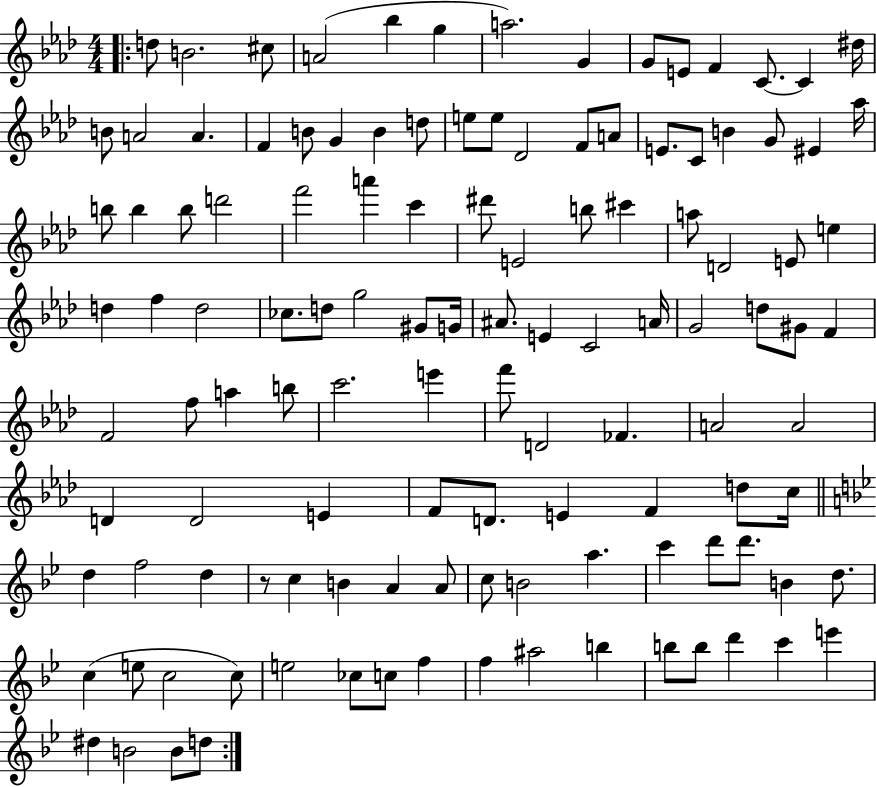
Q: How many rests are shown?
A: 1